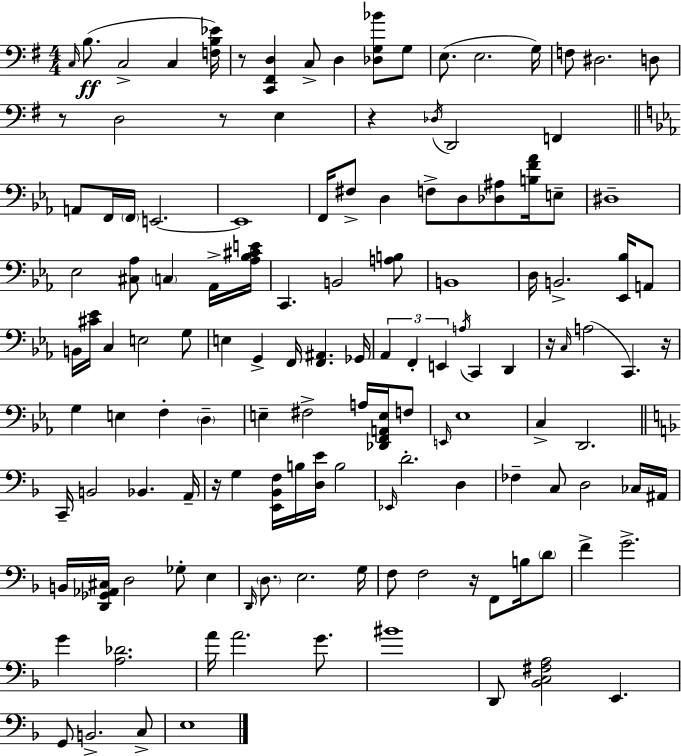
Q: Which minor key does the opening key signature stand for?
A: E minor